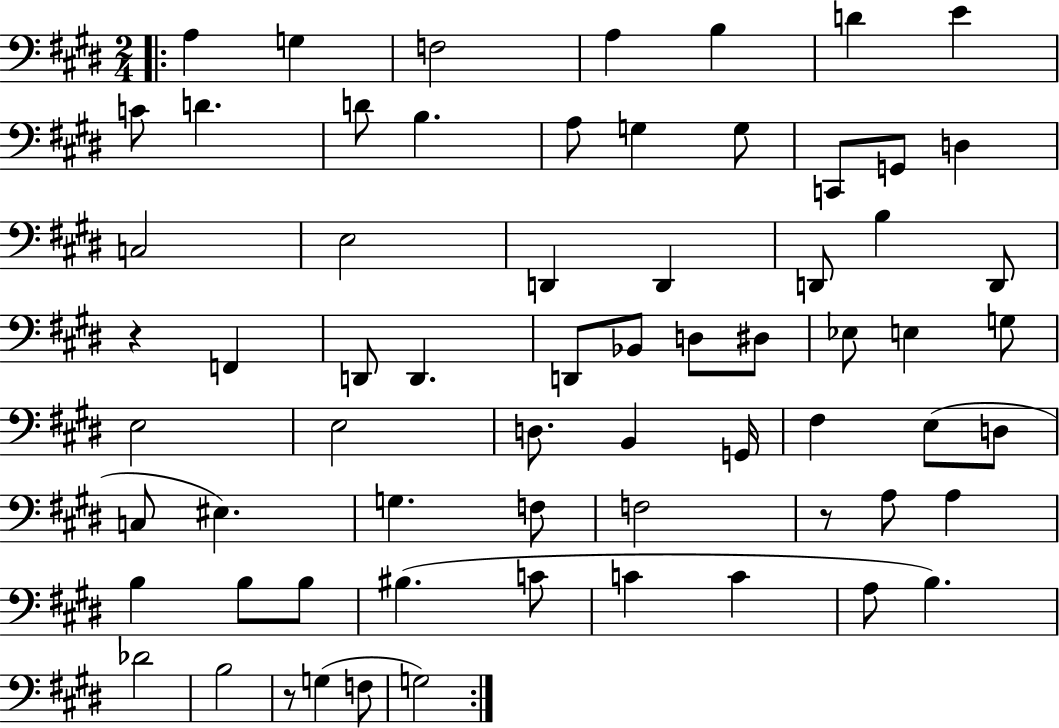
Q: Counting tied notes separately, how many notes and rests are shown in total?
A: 66